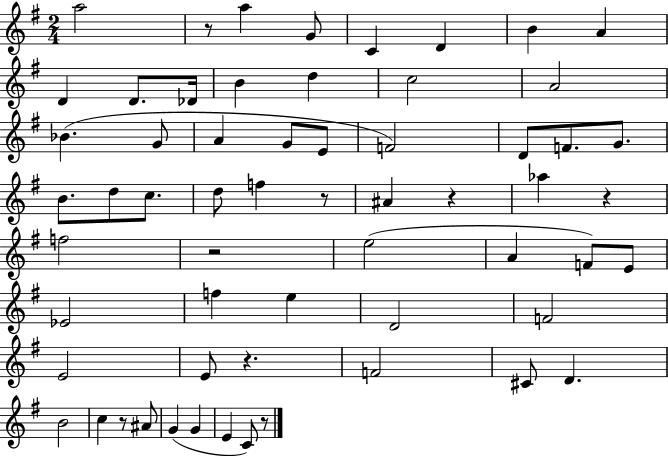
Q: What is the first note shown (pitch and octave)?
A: A5